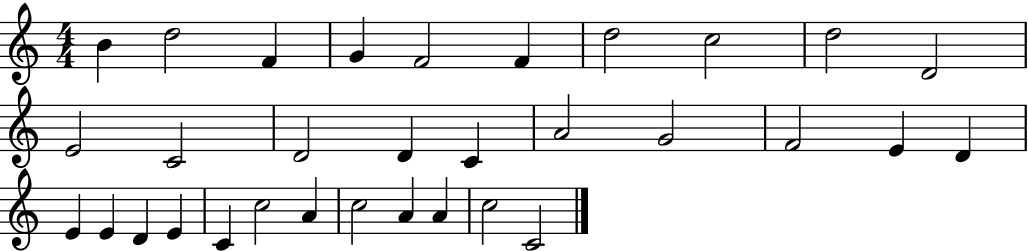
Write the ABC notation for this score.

X:1
T:
M:4/4
L:1/8
K:C
B2 d4 F2 | G2 F4 F2 | d4 c4 | d4 D4 |
E4 C4 | D4 D2 C2 | A4 G4 | F4 E2 D2 |
E2 E2 D2 E2 | C2 c4 A2 | c4 A2 A2 | c4 C4 |]